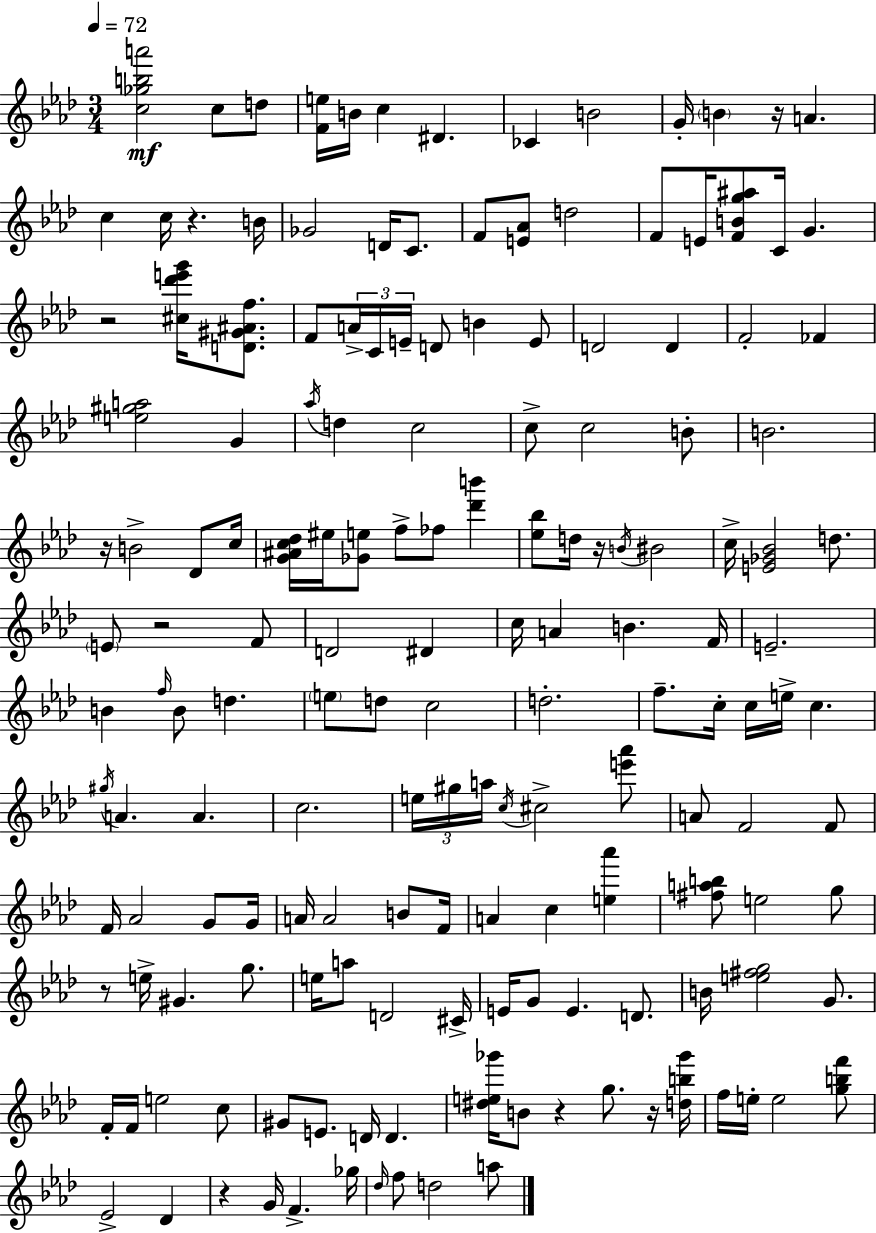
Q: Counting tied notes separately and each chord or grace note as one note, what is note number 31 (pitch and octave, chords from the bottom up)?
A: C4